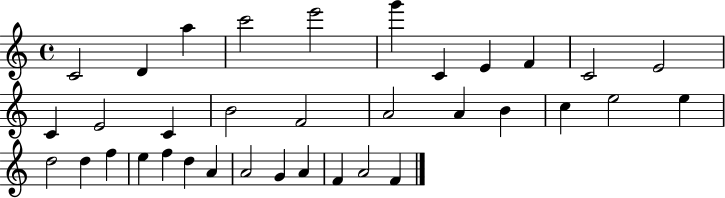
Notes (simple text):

C4/h D4/q A5/q C6/h E6/h G6/q C4/q E4/q F4/q C4/h E4/h C4/q E4/h C4/q B4/h F4/h A4/h A4/q B4/q C5/q E5/h E5/q D5/h D5/q F5/q E5/q F5/q D5/q A4/q A4/h G4/q A4/q F4/q A4/h F4/q